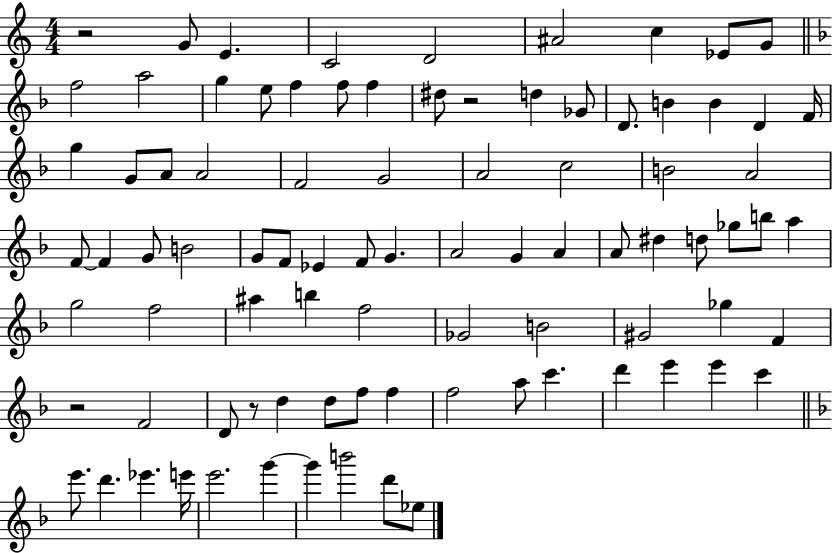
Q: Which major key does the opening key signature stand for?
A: C major